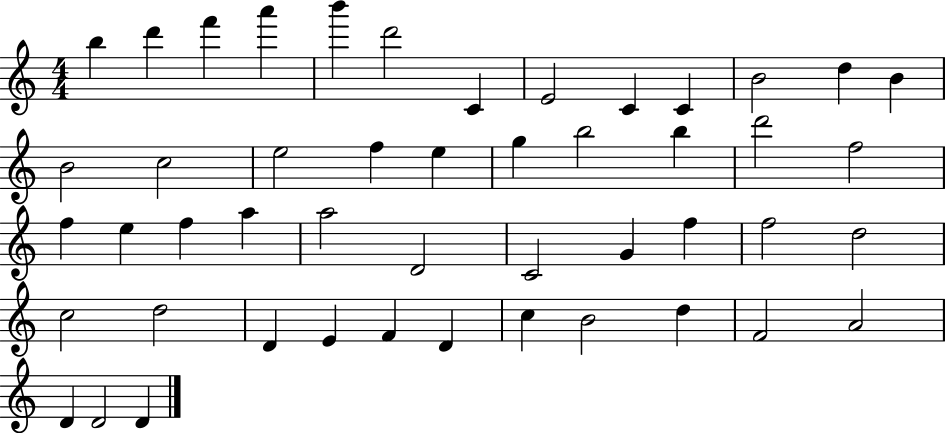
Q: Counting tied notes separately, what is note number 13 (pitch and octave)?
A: B4